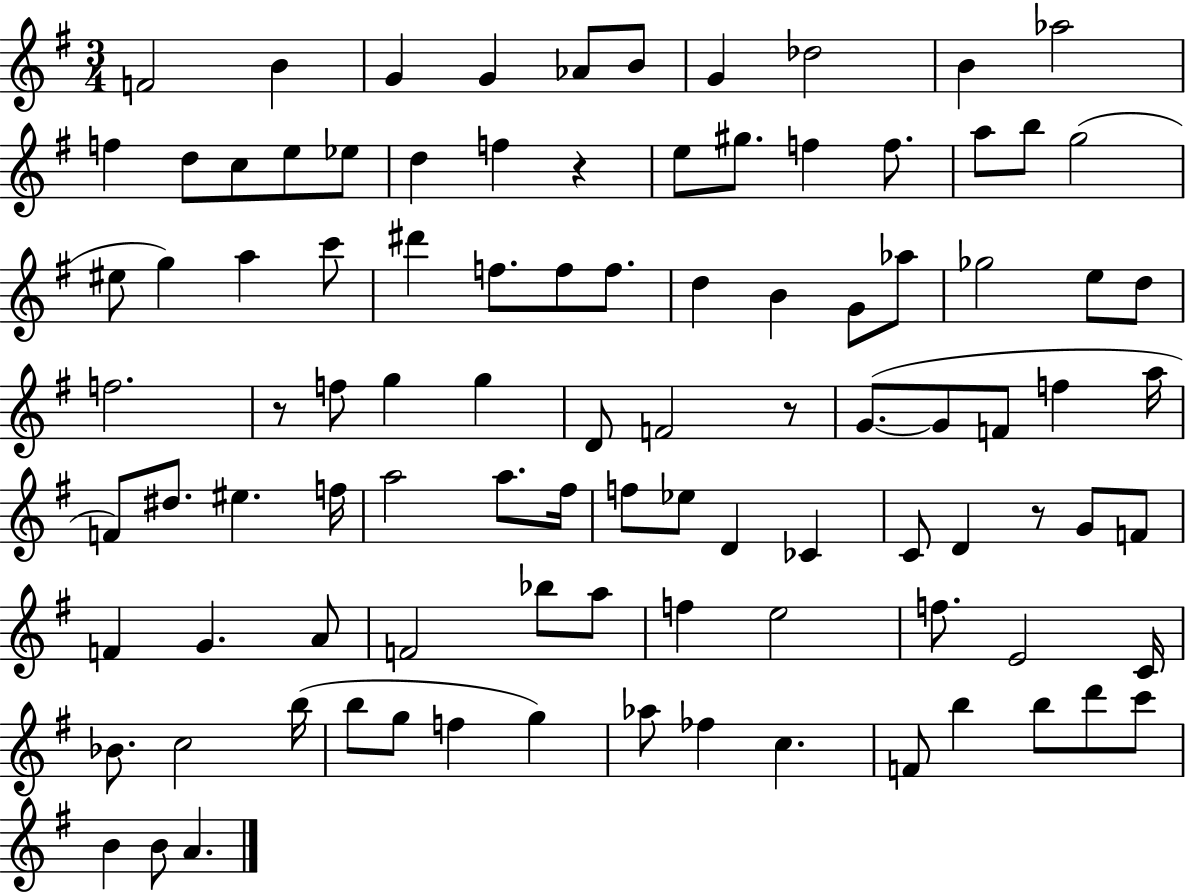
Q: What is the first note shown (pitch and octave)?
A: F4